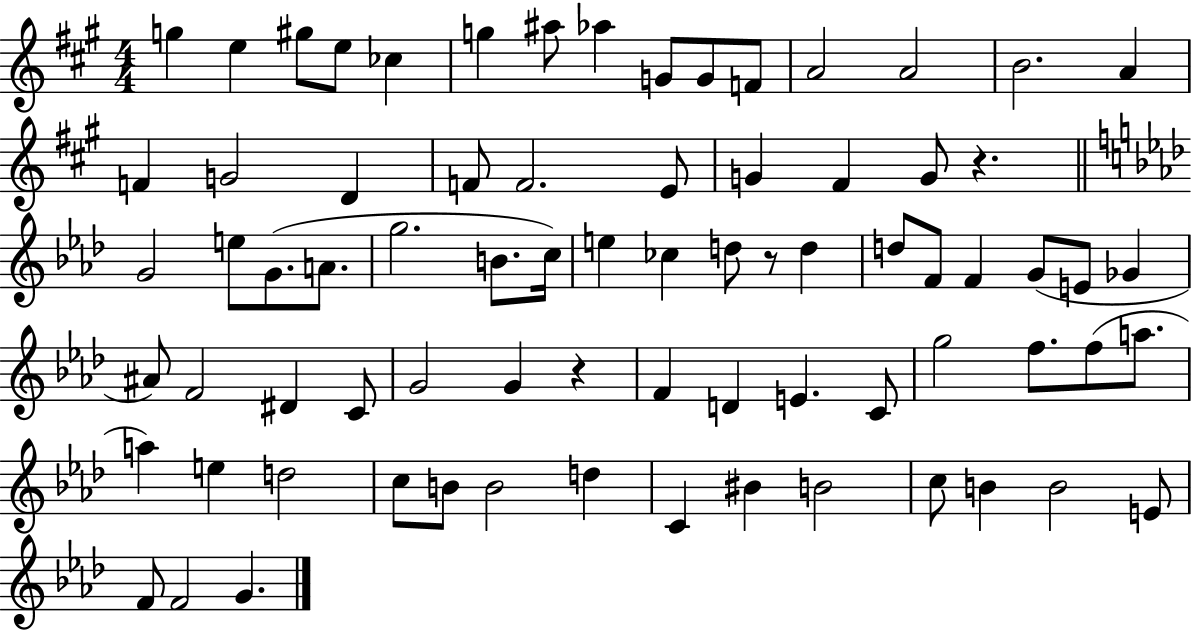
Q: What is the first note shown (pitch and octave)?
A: G5